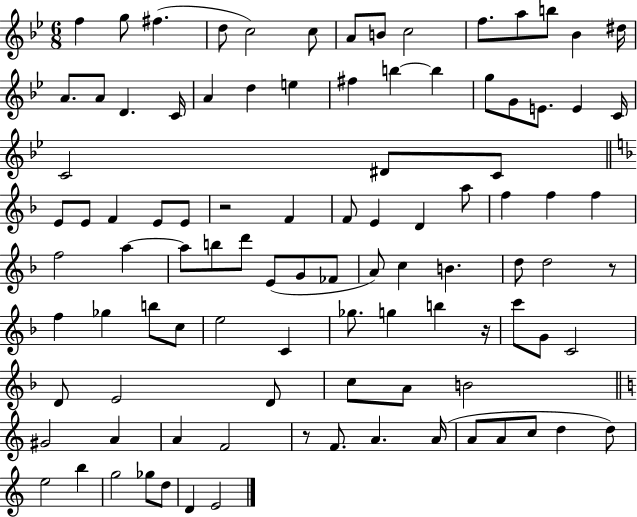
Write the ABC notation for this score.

X:1
T:
M:6/8
L:1/8
K:Bb
f2 g (^f3 | d c4) c | A =B c4 | f3/2 a =b _B2 ^d/2 |
A3/2 A D3 C/2 | A2 d2 =e2 | ^f2 =b2- =b2 | g G =E3/2 =E2 C/2 |
C4 ^D C ||
K:Dm
E E F2 E E | z4 F2 | F E2 D2 a | f2 f2 f2 |
f4 a2- | a =b d' (E G _F | A) c2 =B3 | d d4 z |
f2 _g2 =b c | e4 C2 | _g3/2 =g2 =b2 z/2 | c' G C4 |
D E4 D | c A =B4 ||
K:C
^G4 A2 | A2 F4 | z F3/2 A3 (A/2 | A A c d2 d) |
e4 b2 | g4 _g d | D2 E4 |]